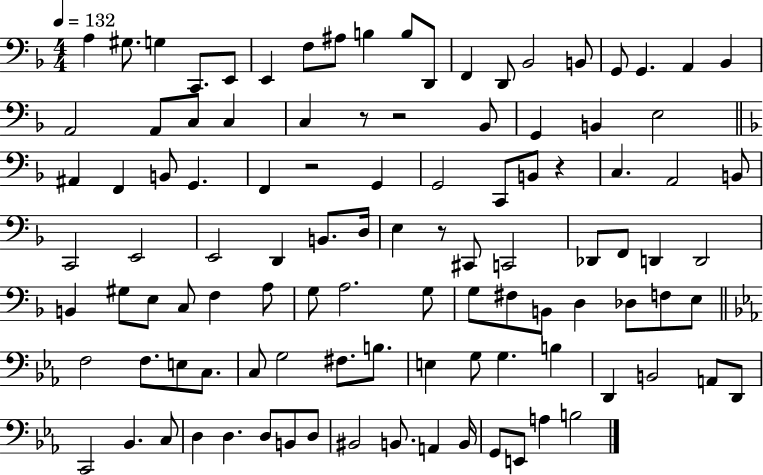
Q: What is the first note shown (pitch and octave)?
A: A3